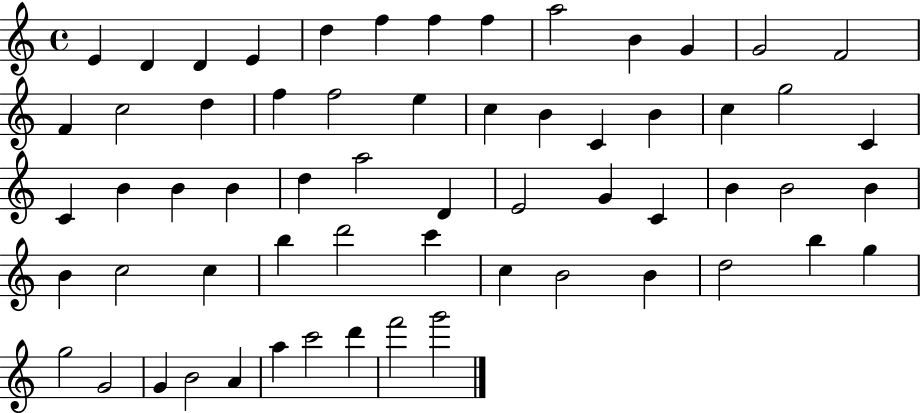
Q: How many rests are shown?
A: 0